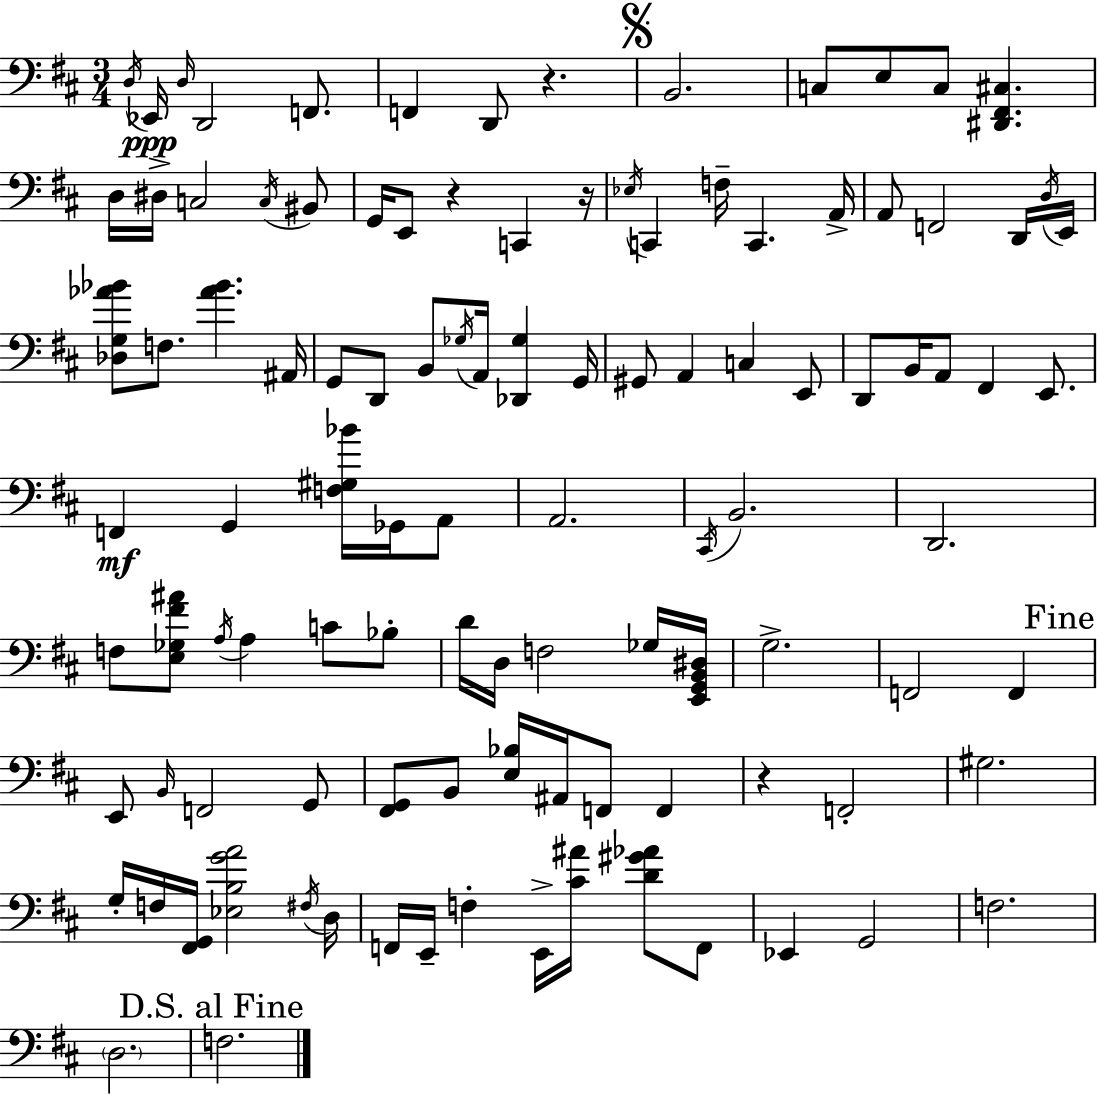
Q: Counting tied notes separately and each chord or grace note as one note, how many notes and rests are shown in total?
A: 107